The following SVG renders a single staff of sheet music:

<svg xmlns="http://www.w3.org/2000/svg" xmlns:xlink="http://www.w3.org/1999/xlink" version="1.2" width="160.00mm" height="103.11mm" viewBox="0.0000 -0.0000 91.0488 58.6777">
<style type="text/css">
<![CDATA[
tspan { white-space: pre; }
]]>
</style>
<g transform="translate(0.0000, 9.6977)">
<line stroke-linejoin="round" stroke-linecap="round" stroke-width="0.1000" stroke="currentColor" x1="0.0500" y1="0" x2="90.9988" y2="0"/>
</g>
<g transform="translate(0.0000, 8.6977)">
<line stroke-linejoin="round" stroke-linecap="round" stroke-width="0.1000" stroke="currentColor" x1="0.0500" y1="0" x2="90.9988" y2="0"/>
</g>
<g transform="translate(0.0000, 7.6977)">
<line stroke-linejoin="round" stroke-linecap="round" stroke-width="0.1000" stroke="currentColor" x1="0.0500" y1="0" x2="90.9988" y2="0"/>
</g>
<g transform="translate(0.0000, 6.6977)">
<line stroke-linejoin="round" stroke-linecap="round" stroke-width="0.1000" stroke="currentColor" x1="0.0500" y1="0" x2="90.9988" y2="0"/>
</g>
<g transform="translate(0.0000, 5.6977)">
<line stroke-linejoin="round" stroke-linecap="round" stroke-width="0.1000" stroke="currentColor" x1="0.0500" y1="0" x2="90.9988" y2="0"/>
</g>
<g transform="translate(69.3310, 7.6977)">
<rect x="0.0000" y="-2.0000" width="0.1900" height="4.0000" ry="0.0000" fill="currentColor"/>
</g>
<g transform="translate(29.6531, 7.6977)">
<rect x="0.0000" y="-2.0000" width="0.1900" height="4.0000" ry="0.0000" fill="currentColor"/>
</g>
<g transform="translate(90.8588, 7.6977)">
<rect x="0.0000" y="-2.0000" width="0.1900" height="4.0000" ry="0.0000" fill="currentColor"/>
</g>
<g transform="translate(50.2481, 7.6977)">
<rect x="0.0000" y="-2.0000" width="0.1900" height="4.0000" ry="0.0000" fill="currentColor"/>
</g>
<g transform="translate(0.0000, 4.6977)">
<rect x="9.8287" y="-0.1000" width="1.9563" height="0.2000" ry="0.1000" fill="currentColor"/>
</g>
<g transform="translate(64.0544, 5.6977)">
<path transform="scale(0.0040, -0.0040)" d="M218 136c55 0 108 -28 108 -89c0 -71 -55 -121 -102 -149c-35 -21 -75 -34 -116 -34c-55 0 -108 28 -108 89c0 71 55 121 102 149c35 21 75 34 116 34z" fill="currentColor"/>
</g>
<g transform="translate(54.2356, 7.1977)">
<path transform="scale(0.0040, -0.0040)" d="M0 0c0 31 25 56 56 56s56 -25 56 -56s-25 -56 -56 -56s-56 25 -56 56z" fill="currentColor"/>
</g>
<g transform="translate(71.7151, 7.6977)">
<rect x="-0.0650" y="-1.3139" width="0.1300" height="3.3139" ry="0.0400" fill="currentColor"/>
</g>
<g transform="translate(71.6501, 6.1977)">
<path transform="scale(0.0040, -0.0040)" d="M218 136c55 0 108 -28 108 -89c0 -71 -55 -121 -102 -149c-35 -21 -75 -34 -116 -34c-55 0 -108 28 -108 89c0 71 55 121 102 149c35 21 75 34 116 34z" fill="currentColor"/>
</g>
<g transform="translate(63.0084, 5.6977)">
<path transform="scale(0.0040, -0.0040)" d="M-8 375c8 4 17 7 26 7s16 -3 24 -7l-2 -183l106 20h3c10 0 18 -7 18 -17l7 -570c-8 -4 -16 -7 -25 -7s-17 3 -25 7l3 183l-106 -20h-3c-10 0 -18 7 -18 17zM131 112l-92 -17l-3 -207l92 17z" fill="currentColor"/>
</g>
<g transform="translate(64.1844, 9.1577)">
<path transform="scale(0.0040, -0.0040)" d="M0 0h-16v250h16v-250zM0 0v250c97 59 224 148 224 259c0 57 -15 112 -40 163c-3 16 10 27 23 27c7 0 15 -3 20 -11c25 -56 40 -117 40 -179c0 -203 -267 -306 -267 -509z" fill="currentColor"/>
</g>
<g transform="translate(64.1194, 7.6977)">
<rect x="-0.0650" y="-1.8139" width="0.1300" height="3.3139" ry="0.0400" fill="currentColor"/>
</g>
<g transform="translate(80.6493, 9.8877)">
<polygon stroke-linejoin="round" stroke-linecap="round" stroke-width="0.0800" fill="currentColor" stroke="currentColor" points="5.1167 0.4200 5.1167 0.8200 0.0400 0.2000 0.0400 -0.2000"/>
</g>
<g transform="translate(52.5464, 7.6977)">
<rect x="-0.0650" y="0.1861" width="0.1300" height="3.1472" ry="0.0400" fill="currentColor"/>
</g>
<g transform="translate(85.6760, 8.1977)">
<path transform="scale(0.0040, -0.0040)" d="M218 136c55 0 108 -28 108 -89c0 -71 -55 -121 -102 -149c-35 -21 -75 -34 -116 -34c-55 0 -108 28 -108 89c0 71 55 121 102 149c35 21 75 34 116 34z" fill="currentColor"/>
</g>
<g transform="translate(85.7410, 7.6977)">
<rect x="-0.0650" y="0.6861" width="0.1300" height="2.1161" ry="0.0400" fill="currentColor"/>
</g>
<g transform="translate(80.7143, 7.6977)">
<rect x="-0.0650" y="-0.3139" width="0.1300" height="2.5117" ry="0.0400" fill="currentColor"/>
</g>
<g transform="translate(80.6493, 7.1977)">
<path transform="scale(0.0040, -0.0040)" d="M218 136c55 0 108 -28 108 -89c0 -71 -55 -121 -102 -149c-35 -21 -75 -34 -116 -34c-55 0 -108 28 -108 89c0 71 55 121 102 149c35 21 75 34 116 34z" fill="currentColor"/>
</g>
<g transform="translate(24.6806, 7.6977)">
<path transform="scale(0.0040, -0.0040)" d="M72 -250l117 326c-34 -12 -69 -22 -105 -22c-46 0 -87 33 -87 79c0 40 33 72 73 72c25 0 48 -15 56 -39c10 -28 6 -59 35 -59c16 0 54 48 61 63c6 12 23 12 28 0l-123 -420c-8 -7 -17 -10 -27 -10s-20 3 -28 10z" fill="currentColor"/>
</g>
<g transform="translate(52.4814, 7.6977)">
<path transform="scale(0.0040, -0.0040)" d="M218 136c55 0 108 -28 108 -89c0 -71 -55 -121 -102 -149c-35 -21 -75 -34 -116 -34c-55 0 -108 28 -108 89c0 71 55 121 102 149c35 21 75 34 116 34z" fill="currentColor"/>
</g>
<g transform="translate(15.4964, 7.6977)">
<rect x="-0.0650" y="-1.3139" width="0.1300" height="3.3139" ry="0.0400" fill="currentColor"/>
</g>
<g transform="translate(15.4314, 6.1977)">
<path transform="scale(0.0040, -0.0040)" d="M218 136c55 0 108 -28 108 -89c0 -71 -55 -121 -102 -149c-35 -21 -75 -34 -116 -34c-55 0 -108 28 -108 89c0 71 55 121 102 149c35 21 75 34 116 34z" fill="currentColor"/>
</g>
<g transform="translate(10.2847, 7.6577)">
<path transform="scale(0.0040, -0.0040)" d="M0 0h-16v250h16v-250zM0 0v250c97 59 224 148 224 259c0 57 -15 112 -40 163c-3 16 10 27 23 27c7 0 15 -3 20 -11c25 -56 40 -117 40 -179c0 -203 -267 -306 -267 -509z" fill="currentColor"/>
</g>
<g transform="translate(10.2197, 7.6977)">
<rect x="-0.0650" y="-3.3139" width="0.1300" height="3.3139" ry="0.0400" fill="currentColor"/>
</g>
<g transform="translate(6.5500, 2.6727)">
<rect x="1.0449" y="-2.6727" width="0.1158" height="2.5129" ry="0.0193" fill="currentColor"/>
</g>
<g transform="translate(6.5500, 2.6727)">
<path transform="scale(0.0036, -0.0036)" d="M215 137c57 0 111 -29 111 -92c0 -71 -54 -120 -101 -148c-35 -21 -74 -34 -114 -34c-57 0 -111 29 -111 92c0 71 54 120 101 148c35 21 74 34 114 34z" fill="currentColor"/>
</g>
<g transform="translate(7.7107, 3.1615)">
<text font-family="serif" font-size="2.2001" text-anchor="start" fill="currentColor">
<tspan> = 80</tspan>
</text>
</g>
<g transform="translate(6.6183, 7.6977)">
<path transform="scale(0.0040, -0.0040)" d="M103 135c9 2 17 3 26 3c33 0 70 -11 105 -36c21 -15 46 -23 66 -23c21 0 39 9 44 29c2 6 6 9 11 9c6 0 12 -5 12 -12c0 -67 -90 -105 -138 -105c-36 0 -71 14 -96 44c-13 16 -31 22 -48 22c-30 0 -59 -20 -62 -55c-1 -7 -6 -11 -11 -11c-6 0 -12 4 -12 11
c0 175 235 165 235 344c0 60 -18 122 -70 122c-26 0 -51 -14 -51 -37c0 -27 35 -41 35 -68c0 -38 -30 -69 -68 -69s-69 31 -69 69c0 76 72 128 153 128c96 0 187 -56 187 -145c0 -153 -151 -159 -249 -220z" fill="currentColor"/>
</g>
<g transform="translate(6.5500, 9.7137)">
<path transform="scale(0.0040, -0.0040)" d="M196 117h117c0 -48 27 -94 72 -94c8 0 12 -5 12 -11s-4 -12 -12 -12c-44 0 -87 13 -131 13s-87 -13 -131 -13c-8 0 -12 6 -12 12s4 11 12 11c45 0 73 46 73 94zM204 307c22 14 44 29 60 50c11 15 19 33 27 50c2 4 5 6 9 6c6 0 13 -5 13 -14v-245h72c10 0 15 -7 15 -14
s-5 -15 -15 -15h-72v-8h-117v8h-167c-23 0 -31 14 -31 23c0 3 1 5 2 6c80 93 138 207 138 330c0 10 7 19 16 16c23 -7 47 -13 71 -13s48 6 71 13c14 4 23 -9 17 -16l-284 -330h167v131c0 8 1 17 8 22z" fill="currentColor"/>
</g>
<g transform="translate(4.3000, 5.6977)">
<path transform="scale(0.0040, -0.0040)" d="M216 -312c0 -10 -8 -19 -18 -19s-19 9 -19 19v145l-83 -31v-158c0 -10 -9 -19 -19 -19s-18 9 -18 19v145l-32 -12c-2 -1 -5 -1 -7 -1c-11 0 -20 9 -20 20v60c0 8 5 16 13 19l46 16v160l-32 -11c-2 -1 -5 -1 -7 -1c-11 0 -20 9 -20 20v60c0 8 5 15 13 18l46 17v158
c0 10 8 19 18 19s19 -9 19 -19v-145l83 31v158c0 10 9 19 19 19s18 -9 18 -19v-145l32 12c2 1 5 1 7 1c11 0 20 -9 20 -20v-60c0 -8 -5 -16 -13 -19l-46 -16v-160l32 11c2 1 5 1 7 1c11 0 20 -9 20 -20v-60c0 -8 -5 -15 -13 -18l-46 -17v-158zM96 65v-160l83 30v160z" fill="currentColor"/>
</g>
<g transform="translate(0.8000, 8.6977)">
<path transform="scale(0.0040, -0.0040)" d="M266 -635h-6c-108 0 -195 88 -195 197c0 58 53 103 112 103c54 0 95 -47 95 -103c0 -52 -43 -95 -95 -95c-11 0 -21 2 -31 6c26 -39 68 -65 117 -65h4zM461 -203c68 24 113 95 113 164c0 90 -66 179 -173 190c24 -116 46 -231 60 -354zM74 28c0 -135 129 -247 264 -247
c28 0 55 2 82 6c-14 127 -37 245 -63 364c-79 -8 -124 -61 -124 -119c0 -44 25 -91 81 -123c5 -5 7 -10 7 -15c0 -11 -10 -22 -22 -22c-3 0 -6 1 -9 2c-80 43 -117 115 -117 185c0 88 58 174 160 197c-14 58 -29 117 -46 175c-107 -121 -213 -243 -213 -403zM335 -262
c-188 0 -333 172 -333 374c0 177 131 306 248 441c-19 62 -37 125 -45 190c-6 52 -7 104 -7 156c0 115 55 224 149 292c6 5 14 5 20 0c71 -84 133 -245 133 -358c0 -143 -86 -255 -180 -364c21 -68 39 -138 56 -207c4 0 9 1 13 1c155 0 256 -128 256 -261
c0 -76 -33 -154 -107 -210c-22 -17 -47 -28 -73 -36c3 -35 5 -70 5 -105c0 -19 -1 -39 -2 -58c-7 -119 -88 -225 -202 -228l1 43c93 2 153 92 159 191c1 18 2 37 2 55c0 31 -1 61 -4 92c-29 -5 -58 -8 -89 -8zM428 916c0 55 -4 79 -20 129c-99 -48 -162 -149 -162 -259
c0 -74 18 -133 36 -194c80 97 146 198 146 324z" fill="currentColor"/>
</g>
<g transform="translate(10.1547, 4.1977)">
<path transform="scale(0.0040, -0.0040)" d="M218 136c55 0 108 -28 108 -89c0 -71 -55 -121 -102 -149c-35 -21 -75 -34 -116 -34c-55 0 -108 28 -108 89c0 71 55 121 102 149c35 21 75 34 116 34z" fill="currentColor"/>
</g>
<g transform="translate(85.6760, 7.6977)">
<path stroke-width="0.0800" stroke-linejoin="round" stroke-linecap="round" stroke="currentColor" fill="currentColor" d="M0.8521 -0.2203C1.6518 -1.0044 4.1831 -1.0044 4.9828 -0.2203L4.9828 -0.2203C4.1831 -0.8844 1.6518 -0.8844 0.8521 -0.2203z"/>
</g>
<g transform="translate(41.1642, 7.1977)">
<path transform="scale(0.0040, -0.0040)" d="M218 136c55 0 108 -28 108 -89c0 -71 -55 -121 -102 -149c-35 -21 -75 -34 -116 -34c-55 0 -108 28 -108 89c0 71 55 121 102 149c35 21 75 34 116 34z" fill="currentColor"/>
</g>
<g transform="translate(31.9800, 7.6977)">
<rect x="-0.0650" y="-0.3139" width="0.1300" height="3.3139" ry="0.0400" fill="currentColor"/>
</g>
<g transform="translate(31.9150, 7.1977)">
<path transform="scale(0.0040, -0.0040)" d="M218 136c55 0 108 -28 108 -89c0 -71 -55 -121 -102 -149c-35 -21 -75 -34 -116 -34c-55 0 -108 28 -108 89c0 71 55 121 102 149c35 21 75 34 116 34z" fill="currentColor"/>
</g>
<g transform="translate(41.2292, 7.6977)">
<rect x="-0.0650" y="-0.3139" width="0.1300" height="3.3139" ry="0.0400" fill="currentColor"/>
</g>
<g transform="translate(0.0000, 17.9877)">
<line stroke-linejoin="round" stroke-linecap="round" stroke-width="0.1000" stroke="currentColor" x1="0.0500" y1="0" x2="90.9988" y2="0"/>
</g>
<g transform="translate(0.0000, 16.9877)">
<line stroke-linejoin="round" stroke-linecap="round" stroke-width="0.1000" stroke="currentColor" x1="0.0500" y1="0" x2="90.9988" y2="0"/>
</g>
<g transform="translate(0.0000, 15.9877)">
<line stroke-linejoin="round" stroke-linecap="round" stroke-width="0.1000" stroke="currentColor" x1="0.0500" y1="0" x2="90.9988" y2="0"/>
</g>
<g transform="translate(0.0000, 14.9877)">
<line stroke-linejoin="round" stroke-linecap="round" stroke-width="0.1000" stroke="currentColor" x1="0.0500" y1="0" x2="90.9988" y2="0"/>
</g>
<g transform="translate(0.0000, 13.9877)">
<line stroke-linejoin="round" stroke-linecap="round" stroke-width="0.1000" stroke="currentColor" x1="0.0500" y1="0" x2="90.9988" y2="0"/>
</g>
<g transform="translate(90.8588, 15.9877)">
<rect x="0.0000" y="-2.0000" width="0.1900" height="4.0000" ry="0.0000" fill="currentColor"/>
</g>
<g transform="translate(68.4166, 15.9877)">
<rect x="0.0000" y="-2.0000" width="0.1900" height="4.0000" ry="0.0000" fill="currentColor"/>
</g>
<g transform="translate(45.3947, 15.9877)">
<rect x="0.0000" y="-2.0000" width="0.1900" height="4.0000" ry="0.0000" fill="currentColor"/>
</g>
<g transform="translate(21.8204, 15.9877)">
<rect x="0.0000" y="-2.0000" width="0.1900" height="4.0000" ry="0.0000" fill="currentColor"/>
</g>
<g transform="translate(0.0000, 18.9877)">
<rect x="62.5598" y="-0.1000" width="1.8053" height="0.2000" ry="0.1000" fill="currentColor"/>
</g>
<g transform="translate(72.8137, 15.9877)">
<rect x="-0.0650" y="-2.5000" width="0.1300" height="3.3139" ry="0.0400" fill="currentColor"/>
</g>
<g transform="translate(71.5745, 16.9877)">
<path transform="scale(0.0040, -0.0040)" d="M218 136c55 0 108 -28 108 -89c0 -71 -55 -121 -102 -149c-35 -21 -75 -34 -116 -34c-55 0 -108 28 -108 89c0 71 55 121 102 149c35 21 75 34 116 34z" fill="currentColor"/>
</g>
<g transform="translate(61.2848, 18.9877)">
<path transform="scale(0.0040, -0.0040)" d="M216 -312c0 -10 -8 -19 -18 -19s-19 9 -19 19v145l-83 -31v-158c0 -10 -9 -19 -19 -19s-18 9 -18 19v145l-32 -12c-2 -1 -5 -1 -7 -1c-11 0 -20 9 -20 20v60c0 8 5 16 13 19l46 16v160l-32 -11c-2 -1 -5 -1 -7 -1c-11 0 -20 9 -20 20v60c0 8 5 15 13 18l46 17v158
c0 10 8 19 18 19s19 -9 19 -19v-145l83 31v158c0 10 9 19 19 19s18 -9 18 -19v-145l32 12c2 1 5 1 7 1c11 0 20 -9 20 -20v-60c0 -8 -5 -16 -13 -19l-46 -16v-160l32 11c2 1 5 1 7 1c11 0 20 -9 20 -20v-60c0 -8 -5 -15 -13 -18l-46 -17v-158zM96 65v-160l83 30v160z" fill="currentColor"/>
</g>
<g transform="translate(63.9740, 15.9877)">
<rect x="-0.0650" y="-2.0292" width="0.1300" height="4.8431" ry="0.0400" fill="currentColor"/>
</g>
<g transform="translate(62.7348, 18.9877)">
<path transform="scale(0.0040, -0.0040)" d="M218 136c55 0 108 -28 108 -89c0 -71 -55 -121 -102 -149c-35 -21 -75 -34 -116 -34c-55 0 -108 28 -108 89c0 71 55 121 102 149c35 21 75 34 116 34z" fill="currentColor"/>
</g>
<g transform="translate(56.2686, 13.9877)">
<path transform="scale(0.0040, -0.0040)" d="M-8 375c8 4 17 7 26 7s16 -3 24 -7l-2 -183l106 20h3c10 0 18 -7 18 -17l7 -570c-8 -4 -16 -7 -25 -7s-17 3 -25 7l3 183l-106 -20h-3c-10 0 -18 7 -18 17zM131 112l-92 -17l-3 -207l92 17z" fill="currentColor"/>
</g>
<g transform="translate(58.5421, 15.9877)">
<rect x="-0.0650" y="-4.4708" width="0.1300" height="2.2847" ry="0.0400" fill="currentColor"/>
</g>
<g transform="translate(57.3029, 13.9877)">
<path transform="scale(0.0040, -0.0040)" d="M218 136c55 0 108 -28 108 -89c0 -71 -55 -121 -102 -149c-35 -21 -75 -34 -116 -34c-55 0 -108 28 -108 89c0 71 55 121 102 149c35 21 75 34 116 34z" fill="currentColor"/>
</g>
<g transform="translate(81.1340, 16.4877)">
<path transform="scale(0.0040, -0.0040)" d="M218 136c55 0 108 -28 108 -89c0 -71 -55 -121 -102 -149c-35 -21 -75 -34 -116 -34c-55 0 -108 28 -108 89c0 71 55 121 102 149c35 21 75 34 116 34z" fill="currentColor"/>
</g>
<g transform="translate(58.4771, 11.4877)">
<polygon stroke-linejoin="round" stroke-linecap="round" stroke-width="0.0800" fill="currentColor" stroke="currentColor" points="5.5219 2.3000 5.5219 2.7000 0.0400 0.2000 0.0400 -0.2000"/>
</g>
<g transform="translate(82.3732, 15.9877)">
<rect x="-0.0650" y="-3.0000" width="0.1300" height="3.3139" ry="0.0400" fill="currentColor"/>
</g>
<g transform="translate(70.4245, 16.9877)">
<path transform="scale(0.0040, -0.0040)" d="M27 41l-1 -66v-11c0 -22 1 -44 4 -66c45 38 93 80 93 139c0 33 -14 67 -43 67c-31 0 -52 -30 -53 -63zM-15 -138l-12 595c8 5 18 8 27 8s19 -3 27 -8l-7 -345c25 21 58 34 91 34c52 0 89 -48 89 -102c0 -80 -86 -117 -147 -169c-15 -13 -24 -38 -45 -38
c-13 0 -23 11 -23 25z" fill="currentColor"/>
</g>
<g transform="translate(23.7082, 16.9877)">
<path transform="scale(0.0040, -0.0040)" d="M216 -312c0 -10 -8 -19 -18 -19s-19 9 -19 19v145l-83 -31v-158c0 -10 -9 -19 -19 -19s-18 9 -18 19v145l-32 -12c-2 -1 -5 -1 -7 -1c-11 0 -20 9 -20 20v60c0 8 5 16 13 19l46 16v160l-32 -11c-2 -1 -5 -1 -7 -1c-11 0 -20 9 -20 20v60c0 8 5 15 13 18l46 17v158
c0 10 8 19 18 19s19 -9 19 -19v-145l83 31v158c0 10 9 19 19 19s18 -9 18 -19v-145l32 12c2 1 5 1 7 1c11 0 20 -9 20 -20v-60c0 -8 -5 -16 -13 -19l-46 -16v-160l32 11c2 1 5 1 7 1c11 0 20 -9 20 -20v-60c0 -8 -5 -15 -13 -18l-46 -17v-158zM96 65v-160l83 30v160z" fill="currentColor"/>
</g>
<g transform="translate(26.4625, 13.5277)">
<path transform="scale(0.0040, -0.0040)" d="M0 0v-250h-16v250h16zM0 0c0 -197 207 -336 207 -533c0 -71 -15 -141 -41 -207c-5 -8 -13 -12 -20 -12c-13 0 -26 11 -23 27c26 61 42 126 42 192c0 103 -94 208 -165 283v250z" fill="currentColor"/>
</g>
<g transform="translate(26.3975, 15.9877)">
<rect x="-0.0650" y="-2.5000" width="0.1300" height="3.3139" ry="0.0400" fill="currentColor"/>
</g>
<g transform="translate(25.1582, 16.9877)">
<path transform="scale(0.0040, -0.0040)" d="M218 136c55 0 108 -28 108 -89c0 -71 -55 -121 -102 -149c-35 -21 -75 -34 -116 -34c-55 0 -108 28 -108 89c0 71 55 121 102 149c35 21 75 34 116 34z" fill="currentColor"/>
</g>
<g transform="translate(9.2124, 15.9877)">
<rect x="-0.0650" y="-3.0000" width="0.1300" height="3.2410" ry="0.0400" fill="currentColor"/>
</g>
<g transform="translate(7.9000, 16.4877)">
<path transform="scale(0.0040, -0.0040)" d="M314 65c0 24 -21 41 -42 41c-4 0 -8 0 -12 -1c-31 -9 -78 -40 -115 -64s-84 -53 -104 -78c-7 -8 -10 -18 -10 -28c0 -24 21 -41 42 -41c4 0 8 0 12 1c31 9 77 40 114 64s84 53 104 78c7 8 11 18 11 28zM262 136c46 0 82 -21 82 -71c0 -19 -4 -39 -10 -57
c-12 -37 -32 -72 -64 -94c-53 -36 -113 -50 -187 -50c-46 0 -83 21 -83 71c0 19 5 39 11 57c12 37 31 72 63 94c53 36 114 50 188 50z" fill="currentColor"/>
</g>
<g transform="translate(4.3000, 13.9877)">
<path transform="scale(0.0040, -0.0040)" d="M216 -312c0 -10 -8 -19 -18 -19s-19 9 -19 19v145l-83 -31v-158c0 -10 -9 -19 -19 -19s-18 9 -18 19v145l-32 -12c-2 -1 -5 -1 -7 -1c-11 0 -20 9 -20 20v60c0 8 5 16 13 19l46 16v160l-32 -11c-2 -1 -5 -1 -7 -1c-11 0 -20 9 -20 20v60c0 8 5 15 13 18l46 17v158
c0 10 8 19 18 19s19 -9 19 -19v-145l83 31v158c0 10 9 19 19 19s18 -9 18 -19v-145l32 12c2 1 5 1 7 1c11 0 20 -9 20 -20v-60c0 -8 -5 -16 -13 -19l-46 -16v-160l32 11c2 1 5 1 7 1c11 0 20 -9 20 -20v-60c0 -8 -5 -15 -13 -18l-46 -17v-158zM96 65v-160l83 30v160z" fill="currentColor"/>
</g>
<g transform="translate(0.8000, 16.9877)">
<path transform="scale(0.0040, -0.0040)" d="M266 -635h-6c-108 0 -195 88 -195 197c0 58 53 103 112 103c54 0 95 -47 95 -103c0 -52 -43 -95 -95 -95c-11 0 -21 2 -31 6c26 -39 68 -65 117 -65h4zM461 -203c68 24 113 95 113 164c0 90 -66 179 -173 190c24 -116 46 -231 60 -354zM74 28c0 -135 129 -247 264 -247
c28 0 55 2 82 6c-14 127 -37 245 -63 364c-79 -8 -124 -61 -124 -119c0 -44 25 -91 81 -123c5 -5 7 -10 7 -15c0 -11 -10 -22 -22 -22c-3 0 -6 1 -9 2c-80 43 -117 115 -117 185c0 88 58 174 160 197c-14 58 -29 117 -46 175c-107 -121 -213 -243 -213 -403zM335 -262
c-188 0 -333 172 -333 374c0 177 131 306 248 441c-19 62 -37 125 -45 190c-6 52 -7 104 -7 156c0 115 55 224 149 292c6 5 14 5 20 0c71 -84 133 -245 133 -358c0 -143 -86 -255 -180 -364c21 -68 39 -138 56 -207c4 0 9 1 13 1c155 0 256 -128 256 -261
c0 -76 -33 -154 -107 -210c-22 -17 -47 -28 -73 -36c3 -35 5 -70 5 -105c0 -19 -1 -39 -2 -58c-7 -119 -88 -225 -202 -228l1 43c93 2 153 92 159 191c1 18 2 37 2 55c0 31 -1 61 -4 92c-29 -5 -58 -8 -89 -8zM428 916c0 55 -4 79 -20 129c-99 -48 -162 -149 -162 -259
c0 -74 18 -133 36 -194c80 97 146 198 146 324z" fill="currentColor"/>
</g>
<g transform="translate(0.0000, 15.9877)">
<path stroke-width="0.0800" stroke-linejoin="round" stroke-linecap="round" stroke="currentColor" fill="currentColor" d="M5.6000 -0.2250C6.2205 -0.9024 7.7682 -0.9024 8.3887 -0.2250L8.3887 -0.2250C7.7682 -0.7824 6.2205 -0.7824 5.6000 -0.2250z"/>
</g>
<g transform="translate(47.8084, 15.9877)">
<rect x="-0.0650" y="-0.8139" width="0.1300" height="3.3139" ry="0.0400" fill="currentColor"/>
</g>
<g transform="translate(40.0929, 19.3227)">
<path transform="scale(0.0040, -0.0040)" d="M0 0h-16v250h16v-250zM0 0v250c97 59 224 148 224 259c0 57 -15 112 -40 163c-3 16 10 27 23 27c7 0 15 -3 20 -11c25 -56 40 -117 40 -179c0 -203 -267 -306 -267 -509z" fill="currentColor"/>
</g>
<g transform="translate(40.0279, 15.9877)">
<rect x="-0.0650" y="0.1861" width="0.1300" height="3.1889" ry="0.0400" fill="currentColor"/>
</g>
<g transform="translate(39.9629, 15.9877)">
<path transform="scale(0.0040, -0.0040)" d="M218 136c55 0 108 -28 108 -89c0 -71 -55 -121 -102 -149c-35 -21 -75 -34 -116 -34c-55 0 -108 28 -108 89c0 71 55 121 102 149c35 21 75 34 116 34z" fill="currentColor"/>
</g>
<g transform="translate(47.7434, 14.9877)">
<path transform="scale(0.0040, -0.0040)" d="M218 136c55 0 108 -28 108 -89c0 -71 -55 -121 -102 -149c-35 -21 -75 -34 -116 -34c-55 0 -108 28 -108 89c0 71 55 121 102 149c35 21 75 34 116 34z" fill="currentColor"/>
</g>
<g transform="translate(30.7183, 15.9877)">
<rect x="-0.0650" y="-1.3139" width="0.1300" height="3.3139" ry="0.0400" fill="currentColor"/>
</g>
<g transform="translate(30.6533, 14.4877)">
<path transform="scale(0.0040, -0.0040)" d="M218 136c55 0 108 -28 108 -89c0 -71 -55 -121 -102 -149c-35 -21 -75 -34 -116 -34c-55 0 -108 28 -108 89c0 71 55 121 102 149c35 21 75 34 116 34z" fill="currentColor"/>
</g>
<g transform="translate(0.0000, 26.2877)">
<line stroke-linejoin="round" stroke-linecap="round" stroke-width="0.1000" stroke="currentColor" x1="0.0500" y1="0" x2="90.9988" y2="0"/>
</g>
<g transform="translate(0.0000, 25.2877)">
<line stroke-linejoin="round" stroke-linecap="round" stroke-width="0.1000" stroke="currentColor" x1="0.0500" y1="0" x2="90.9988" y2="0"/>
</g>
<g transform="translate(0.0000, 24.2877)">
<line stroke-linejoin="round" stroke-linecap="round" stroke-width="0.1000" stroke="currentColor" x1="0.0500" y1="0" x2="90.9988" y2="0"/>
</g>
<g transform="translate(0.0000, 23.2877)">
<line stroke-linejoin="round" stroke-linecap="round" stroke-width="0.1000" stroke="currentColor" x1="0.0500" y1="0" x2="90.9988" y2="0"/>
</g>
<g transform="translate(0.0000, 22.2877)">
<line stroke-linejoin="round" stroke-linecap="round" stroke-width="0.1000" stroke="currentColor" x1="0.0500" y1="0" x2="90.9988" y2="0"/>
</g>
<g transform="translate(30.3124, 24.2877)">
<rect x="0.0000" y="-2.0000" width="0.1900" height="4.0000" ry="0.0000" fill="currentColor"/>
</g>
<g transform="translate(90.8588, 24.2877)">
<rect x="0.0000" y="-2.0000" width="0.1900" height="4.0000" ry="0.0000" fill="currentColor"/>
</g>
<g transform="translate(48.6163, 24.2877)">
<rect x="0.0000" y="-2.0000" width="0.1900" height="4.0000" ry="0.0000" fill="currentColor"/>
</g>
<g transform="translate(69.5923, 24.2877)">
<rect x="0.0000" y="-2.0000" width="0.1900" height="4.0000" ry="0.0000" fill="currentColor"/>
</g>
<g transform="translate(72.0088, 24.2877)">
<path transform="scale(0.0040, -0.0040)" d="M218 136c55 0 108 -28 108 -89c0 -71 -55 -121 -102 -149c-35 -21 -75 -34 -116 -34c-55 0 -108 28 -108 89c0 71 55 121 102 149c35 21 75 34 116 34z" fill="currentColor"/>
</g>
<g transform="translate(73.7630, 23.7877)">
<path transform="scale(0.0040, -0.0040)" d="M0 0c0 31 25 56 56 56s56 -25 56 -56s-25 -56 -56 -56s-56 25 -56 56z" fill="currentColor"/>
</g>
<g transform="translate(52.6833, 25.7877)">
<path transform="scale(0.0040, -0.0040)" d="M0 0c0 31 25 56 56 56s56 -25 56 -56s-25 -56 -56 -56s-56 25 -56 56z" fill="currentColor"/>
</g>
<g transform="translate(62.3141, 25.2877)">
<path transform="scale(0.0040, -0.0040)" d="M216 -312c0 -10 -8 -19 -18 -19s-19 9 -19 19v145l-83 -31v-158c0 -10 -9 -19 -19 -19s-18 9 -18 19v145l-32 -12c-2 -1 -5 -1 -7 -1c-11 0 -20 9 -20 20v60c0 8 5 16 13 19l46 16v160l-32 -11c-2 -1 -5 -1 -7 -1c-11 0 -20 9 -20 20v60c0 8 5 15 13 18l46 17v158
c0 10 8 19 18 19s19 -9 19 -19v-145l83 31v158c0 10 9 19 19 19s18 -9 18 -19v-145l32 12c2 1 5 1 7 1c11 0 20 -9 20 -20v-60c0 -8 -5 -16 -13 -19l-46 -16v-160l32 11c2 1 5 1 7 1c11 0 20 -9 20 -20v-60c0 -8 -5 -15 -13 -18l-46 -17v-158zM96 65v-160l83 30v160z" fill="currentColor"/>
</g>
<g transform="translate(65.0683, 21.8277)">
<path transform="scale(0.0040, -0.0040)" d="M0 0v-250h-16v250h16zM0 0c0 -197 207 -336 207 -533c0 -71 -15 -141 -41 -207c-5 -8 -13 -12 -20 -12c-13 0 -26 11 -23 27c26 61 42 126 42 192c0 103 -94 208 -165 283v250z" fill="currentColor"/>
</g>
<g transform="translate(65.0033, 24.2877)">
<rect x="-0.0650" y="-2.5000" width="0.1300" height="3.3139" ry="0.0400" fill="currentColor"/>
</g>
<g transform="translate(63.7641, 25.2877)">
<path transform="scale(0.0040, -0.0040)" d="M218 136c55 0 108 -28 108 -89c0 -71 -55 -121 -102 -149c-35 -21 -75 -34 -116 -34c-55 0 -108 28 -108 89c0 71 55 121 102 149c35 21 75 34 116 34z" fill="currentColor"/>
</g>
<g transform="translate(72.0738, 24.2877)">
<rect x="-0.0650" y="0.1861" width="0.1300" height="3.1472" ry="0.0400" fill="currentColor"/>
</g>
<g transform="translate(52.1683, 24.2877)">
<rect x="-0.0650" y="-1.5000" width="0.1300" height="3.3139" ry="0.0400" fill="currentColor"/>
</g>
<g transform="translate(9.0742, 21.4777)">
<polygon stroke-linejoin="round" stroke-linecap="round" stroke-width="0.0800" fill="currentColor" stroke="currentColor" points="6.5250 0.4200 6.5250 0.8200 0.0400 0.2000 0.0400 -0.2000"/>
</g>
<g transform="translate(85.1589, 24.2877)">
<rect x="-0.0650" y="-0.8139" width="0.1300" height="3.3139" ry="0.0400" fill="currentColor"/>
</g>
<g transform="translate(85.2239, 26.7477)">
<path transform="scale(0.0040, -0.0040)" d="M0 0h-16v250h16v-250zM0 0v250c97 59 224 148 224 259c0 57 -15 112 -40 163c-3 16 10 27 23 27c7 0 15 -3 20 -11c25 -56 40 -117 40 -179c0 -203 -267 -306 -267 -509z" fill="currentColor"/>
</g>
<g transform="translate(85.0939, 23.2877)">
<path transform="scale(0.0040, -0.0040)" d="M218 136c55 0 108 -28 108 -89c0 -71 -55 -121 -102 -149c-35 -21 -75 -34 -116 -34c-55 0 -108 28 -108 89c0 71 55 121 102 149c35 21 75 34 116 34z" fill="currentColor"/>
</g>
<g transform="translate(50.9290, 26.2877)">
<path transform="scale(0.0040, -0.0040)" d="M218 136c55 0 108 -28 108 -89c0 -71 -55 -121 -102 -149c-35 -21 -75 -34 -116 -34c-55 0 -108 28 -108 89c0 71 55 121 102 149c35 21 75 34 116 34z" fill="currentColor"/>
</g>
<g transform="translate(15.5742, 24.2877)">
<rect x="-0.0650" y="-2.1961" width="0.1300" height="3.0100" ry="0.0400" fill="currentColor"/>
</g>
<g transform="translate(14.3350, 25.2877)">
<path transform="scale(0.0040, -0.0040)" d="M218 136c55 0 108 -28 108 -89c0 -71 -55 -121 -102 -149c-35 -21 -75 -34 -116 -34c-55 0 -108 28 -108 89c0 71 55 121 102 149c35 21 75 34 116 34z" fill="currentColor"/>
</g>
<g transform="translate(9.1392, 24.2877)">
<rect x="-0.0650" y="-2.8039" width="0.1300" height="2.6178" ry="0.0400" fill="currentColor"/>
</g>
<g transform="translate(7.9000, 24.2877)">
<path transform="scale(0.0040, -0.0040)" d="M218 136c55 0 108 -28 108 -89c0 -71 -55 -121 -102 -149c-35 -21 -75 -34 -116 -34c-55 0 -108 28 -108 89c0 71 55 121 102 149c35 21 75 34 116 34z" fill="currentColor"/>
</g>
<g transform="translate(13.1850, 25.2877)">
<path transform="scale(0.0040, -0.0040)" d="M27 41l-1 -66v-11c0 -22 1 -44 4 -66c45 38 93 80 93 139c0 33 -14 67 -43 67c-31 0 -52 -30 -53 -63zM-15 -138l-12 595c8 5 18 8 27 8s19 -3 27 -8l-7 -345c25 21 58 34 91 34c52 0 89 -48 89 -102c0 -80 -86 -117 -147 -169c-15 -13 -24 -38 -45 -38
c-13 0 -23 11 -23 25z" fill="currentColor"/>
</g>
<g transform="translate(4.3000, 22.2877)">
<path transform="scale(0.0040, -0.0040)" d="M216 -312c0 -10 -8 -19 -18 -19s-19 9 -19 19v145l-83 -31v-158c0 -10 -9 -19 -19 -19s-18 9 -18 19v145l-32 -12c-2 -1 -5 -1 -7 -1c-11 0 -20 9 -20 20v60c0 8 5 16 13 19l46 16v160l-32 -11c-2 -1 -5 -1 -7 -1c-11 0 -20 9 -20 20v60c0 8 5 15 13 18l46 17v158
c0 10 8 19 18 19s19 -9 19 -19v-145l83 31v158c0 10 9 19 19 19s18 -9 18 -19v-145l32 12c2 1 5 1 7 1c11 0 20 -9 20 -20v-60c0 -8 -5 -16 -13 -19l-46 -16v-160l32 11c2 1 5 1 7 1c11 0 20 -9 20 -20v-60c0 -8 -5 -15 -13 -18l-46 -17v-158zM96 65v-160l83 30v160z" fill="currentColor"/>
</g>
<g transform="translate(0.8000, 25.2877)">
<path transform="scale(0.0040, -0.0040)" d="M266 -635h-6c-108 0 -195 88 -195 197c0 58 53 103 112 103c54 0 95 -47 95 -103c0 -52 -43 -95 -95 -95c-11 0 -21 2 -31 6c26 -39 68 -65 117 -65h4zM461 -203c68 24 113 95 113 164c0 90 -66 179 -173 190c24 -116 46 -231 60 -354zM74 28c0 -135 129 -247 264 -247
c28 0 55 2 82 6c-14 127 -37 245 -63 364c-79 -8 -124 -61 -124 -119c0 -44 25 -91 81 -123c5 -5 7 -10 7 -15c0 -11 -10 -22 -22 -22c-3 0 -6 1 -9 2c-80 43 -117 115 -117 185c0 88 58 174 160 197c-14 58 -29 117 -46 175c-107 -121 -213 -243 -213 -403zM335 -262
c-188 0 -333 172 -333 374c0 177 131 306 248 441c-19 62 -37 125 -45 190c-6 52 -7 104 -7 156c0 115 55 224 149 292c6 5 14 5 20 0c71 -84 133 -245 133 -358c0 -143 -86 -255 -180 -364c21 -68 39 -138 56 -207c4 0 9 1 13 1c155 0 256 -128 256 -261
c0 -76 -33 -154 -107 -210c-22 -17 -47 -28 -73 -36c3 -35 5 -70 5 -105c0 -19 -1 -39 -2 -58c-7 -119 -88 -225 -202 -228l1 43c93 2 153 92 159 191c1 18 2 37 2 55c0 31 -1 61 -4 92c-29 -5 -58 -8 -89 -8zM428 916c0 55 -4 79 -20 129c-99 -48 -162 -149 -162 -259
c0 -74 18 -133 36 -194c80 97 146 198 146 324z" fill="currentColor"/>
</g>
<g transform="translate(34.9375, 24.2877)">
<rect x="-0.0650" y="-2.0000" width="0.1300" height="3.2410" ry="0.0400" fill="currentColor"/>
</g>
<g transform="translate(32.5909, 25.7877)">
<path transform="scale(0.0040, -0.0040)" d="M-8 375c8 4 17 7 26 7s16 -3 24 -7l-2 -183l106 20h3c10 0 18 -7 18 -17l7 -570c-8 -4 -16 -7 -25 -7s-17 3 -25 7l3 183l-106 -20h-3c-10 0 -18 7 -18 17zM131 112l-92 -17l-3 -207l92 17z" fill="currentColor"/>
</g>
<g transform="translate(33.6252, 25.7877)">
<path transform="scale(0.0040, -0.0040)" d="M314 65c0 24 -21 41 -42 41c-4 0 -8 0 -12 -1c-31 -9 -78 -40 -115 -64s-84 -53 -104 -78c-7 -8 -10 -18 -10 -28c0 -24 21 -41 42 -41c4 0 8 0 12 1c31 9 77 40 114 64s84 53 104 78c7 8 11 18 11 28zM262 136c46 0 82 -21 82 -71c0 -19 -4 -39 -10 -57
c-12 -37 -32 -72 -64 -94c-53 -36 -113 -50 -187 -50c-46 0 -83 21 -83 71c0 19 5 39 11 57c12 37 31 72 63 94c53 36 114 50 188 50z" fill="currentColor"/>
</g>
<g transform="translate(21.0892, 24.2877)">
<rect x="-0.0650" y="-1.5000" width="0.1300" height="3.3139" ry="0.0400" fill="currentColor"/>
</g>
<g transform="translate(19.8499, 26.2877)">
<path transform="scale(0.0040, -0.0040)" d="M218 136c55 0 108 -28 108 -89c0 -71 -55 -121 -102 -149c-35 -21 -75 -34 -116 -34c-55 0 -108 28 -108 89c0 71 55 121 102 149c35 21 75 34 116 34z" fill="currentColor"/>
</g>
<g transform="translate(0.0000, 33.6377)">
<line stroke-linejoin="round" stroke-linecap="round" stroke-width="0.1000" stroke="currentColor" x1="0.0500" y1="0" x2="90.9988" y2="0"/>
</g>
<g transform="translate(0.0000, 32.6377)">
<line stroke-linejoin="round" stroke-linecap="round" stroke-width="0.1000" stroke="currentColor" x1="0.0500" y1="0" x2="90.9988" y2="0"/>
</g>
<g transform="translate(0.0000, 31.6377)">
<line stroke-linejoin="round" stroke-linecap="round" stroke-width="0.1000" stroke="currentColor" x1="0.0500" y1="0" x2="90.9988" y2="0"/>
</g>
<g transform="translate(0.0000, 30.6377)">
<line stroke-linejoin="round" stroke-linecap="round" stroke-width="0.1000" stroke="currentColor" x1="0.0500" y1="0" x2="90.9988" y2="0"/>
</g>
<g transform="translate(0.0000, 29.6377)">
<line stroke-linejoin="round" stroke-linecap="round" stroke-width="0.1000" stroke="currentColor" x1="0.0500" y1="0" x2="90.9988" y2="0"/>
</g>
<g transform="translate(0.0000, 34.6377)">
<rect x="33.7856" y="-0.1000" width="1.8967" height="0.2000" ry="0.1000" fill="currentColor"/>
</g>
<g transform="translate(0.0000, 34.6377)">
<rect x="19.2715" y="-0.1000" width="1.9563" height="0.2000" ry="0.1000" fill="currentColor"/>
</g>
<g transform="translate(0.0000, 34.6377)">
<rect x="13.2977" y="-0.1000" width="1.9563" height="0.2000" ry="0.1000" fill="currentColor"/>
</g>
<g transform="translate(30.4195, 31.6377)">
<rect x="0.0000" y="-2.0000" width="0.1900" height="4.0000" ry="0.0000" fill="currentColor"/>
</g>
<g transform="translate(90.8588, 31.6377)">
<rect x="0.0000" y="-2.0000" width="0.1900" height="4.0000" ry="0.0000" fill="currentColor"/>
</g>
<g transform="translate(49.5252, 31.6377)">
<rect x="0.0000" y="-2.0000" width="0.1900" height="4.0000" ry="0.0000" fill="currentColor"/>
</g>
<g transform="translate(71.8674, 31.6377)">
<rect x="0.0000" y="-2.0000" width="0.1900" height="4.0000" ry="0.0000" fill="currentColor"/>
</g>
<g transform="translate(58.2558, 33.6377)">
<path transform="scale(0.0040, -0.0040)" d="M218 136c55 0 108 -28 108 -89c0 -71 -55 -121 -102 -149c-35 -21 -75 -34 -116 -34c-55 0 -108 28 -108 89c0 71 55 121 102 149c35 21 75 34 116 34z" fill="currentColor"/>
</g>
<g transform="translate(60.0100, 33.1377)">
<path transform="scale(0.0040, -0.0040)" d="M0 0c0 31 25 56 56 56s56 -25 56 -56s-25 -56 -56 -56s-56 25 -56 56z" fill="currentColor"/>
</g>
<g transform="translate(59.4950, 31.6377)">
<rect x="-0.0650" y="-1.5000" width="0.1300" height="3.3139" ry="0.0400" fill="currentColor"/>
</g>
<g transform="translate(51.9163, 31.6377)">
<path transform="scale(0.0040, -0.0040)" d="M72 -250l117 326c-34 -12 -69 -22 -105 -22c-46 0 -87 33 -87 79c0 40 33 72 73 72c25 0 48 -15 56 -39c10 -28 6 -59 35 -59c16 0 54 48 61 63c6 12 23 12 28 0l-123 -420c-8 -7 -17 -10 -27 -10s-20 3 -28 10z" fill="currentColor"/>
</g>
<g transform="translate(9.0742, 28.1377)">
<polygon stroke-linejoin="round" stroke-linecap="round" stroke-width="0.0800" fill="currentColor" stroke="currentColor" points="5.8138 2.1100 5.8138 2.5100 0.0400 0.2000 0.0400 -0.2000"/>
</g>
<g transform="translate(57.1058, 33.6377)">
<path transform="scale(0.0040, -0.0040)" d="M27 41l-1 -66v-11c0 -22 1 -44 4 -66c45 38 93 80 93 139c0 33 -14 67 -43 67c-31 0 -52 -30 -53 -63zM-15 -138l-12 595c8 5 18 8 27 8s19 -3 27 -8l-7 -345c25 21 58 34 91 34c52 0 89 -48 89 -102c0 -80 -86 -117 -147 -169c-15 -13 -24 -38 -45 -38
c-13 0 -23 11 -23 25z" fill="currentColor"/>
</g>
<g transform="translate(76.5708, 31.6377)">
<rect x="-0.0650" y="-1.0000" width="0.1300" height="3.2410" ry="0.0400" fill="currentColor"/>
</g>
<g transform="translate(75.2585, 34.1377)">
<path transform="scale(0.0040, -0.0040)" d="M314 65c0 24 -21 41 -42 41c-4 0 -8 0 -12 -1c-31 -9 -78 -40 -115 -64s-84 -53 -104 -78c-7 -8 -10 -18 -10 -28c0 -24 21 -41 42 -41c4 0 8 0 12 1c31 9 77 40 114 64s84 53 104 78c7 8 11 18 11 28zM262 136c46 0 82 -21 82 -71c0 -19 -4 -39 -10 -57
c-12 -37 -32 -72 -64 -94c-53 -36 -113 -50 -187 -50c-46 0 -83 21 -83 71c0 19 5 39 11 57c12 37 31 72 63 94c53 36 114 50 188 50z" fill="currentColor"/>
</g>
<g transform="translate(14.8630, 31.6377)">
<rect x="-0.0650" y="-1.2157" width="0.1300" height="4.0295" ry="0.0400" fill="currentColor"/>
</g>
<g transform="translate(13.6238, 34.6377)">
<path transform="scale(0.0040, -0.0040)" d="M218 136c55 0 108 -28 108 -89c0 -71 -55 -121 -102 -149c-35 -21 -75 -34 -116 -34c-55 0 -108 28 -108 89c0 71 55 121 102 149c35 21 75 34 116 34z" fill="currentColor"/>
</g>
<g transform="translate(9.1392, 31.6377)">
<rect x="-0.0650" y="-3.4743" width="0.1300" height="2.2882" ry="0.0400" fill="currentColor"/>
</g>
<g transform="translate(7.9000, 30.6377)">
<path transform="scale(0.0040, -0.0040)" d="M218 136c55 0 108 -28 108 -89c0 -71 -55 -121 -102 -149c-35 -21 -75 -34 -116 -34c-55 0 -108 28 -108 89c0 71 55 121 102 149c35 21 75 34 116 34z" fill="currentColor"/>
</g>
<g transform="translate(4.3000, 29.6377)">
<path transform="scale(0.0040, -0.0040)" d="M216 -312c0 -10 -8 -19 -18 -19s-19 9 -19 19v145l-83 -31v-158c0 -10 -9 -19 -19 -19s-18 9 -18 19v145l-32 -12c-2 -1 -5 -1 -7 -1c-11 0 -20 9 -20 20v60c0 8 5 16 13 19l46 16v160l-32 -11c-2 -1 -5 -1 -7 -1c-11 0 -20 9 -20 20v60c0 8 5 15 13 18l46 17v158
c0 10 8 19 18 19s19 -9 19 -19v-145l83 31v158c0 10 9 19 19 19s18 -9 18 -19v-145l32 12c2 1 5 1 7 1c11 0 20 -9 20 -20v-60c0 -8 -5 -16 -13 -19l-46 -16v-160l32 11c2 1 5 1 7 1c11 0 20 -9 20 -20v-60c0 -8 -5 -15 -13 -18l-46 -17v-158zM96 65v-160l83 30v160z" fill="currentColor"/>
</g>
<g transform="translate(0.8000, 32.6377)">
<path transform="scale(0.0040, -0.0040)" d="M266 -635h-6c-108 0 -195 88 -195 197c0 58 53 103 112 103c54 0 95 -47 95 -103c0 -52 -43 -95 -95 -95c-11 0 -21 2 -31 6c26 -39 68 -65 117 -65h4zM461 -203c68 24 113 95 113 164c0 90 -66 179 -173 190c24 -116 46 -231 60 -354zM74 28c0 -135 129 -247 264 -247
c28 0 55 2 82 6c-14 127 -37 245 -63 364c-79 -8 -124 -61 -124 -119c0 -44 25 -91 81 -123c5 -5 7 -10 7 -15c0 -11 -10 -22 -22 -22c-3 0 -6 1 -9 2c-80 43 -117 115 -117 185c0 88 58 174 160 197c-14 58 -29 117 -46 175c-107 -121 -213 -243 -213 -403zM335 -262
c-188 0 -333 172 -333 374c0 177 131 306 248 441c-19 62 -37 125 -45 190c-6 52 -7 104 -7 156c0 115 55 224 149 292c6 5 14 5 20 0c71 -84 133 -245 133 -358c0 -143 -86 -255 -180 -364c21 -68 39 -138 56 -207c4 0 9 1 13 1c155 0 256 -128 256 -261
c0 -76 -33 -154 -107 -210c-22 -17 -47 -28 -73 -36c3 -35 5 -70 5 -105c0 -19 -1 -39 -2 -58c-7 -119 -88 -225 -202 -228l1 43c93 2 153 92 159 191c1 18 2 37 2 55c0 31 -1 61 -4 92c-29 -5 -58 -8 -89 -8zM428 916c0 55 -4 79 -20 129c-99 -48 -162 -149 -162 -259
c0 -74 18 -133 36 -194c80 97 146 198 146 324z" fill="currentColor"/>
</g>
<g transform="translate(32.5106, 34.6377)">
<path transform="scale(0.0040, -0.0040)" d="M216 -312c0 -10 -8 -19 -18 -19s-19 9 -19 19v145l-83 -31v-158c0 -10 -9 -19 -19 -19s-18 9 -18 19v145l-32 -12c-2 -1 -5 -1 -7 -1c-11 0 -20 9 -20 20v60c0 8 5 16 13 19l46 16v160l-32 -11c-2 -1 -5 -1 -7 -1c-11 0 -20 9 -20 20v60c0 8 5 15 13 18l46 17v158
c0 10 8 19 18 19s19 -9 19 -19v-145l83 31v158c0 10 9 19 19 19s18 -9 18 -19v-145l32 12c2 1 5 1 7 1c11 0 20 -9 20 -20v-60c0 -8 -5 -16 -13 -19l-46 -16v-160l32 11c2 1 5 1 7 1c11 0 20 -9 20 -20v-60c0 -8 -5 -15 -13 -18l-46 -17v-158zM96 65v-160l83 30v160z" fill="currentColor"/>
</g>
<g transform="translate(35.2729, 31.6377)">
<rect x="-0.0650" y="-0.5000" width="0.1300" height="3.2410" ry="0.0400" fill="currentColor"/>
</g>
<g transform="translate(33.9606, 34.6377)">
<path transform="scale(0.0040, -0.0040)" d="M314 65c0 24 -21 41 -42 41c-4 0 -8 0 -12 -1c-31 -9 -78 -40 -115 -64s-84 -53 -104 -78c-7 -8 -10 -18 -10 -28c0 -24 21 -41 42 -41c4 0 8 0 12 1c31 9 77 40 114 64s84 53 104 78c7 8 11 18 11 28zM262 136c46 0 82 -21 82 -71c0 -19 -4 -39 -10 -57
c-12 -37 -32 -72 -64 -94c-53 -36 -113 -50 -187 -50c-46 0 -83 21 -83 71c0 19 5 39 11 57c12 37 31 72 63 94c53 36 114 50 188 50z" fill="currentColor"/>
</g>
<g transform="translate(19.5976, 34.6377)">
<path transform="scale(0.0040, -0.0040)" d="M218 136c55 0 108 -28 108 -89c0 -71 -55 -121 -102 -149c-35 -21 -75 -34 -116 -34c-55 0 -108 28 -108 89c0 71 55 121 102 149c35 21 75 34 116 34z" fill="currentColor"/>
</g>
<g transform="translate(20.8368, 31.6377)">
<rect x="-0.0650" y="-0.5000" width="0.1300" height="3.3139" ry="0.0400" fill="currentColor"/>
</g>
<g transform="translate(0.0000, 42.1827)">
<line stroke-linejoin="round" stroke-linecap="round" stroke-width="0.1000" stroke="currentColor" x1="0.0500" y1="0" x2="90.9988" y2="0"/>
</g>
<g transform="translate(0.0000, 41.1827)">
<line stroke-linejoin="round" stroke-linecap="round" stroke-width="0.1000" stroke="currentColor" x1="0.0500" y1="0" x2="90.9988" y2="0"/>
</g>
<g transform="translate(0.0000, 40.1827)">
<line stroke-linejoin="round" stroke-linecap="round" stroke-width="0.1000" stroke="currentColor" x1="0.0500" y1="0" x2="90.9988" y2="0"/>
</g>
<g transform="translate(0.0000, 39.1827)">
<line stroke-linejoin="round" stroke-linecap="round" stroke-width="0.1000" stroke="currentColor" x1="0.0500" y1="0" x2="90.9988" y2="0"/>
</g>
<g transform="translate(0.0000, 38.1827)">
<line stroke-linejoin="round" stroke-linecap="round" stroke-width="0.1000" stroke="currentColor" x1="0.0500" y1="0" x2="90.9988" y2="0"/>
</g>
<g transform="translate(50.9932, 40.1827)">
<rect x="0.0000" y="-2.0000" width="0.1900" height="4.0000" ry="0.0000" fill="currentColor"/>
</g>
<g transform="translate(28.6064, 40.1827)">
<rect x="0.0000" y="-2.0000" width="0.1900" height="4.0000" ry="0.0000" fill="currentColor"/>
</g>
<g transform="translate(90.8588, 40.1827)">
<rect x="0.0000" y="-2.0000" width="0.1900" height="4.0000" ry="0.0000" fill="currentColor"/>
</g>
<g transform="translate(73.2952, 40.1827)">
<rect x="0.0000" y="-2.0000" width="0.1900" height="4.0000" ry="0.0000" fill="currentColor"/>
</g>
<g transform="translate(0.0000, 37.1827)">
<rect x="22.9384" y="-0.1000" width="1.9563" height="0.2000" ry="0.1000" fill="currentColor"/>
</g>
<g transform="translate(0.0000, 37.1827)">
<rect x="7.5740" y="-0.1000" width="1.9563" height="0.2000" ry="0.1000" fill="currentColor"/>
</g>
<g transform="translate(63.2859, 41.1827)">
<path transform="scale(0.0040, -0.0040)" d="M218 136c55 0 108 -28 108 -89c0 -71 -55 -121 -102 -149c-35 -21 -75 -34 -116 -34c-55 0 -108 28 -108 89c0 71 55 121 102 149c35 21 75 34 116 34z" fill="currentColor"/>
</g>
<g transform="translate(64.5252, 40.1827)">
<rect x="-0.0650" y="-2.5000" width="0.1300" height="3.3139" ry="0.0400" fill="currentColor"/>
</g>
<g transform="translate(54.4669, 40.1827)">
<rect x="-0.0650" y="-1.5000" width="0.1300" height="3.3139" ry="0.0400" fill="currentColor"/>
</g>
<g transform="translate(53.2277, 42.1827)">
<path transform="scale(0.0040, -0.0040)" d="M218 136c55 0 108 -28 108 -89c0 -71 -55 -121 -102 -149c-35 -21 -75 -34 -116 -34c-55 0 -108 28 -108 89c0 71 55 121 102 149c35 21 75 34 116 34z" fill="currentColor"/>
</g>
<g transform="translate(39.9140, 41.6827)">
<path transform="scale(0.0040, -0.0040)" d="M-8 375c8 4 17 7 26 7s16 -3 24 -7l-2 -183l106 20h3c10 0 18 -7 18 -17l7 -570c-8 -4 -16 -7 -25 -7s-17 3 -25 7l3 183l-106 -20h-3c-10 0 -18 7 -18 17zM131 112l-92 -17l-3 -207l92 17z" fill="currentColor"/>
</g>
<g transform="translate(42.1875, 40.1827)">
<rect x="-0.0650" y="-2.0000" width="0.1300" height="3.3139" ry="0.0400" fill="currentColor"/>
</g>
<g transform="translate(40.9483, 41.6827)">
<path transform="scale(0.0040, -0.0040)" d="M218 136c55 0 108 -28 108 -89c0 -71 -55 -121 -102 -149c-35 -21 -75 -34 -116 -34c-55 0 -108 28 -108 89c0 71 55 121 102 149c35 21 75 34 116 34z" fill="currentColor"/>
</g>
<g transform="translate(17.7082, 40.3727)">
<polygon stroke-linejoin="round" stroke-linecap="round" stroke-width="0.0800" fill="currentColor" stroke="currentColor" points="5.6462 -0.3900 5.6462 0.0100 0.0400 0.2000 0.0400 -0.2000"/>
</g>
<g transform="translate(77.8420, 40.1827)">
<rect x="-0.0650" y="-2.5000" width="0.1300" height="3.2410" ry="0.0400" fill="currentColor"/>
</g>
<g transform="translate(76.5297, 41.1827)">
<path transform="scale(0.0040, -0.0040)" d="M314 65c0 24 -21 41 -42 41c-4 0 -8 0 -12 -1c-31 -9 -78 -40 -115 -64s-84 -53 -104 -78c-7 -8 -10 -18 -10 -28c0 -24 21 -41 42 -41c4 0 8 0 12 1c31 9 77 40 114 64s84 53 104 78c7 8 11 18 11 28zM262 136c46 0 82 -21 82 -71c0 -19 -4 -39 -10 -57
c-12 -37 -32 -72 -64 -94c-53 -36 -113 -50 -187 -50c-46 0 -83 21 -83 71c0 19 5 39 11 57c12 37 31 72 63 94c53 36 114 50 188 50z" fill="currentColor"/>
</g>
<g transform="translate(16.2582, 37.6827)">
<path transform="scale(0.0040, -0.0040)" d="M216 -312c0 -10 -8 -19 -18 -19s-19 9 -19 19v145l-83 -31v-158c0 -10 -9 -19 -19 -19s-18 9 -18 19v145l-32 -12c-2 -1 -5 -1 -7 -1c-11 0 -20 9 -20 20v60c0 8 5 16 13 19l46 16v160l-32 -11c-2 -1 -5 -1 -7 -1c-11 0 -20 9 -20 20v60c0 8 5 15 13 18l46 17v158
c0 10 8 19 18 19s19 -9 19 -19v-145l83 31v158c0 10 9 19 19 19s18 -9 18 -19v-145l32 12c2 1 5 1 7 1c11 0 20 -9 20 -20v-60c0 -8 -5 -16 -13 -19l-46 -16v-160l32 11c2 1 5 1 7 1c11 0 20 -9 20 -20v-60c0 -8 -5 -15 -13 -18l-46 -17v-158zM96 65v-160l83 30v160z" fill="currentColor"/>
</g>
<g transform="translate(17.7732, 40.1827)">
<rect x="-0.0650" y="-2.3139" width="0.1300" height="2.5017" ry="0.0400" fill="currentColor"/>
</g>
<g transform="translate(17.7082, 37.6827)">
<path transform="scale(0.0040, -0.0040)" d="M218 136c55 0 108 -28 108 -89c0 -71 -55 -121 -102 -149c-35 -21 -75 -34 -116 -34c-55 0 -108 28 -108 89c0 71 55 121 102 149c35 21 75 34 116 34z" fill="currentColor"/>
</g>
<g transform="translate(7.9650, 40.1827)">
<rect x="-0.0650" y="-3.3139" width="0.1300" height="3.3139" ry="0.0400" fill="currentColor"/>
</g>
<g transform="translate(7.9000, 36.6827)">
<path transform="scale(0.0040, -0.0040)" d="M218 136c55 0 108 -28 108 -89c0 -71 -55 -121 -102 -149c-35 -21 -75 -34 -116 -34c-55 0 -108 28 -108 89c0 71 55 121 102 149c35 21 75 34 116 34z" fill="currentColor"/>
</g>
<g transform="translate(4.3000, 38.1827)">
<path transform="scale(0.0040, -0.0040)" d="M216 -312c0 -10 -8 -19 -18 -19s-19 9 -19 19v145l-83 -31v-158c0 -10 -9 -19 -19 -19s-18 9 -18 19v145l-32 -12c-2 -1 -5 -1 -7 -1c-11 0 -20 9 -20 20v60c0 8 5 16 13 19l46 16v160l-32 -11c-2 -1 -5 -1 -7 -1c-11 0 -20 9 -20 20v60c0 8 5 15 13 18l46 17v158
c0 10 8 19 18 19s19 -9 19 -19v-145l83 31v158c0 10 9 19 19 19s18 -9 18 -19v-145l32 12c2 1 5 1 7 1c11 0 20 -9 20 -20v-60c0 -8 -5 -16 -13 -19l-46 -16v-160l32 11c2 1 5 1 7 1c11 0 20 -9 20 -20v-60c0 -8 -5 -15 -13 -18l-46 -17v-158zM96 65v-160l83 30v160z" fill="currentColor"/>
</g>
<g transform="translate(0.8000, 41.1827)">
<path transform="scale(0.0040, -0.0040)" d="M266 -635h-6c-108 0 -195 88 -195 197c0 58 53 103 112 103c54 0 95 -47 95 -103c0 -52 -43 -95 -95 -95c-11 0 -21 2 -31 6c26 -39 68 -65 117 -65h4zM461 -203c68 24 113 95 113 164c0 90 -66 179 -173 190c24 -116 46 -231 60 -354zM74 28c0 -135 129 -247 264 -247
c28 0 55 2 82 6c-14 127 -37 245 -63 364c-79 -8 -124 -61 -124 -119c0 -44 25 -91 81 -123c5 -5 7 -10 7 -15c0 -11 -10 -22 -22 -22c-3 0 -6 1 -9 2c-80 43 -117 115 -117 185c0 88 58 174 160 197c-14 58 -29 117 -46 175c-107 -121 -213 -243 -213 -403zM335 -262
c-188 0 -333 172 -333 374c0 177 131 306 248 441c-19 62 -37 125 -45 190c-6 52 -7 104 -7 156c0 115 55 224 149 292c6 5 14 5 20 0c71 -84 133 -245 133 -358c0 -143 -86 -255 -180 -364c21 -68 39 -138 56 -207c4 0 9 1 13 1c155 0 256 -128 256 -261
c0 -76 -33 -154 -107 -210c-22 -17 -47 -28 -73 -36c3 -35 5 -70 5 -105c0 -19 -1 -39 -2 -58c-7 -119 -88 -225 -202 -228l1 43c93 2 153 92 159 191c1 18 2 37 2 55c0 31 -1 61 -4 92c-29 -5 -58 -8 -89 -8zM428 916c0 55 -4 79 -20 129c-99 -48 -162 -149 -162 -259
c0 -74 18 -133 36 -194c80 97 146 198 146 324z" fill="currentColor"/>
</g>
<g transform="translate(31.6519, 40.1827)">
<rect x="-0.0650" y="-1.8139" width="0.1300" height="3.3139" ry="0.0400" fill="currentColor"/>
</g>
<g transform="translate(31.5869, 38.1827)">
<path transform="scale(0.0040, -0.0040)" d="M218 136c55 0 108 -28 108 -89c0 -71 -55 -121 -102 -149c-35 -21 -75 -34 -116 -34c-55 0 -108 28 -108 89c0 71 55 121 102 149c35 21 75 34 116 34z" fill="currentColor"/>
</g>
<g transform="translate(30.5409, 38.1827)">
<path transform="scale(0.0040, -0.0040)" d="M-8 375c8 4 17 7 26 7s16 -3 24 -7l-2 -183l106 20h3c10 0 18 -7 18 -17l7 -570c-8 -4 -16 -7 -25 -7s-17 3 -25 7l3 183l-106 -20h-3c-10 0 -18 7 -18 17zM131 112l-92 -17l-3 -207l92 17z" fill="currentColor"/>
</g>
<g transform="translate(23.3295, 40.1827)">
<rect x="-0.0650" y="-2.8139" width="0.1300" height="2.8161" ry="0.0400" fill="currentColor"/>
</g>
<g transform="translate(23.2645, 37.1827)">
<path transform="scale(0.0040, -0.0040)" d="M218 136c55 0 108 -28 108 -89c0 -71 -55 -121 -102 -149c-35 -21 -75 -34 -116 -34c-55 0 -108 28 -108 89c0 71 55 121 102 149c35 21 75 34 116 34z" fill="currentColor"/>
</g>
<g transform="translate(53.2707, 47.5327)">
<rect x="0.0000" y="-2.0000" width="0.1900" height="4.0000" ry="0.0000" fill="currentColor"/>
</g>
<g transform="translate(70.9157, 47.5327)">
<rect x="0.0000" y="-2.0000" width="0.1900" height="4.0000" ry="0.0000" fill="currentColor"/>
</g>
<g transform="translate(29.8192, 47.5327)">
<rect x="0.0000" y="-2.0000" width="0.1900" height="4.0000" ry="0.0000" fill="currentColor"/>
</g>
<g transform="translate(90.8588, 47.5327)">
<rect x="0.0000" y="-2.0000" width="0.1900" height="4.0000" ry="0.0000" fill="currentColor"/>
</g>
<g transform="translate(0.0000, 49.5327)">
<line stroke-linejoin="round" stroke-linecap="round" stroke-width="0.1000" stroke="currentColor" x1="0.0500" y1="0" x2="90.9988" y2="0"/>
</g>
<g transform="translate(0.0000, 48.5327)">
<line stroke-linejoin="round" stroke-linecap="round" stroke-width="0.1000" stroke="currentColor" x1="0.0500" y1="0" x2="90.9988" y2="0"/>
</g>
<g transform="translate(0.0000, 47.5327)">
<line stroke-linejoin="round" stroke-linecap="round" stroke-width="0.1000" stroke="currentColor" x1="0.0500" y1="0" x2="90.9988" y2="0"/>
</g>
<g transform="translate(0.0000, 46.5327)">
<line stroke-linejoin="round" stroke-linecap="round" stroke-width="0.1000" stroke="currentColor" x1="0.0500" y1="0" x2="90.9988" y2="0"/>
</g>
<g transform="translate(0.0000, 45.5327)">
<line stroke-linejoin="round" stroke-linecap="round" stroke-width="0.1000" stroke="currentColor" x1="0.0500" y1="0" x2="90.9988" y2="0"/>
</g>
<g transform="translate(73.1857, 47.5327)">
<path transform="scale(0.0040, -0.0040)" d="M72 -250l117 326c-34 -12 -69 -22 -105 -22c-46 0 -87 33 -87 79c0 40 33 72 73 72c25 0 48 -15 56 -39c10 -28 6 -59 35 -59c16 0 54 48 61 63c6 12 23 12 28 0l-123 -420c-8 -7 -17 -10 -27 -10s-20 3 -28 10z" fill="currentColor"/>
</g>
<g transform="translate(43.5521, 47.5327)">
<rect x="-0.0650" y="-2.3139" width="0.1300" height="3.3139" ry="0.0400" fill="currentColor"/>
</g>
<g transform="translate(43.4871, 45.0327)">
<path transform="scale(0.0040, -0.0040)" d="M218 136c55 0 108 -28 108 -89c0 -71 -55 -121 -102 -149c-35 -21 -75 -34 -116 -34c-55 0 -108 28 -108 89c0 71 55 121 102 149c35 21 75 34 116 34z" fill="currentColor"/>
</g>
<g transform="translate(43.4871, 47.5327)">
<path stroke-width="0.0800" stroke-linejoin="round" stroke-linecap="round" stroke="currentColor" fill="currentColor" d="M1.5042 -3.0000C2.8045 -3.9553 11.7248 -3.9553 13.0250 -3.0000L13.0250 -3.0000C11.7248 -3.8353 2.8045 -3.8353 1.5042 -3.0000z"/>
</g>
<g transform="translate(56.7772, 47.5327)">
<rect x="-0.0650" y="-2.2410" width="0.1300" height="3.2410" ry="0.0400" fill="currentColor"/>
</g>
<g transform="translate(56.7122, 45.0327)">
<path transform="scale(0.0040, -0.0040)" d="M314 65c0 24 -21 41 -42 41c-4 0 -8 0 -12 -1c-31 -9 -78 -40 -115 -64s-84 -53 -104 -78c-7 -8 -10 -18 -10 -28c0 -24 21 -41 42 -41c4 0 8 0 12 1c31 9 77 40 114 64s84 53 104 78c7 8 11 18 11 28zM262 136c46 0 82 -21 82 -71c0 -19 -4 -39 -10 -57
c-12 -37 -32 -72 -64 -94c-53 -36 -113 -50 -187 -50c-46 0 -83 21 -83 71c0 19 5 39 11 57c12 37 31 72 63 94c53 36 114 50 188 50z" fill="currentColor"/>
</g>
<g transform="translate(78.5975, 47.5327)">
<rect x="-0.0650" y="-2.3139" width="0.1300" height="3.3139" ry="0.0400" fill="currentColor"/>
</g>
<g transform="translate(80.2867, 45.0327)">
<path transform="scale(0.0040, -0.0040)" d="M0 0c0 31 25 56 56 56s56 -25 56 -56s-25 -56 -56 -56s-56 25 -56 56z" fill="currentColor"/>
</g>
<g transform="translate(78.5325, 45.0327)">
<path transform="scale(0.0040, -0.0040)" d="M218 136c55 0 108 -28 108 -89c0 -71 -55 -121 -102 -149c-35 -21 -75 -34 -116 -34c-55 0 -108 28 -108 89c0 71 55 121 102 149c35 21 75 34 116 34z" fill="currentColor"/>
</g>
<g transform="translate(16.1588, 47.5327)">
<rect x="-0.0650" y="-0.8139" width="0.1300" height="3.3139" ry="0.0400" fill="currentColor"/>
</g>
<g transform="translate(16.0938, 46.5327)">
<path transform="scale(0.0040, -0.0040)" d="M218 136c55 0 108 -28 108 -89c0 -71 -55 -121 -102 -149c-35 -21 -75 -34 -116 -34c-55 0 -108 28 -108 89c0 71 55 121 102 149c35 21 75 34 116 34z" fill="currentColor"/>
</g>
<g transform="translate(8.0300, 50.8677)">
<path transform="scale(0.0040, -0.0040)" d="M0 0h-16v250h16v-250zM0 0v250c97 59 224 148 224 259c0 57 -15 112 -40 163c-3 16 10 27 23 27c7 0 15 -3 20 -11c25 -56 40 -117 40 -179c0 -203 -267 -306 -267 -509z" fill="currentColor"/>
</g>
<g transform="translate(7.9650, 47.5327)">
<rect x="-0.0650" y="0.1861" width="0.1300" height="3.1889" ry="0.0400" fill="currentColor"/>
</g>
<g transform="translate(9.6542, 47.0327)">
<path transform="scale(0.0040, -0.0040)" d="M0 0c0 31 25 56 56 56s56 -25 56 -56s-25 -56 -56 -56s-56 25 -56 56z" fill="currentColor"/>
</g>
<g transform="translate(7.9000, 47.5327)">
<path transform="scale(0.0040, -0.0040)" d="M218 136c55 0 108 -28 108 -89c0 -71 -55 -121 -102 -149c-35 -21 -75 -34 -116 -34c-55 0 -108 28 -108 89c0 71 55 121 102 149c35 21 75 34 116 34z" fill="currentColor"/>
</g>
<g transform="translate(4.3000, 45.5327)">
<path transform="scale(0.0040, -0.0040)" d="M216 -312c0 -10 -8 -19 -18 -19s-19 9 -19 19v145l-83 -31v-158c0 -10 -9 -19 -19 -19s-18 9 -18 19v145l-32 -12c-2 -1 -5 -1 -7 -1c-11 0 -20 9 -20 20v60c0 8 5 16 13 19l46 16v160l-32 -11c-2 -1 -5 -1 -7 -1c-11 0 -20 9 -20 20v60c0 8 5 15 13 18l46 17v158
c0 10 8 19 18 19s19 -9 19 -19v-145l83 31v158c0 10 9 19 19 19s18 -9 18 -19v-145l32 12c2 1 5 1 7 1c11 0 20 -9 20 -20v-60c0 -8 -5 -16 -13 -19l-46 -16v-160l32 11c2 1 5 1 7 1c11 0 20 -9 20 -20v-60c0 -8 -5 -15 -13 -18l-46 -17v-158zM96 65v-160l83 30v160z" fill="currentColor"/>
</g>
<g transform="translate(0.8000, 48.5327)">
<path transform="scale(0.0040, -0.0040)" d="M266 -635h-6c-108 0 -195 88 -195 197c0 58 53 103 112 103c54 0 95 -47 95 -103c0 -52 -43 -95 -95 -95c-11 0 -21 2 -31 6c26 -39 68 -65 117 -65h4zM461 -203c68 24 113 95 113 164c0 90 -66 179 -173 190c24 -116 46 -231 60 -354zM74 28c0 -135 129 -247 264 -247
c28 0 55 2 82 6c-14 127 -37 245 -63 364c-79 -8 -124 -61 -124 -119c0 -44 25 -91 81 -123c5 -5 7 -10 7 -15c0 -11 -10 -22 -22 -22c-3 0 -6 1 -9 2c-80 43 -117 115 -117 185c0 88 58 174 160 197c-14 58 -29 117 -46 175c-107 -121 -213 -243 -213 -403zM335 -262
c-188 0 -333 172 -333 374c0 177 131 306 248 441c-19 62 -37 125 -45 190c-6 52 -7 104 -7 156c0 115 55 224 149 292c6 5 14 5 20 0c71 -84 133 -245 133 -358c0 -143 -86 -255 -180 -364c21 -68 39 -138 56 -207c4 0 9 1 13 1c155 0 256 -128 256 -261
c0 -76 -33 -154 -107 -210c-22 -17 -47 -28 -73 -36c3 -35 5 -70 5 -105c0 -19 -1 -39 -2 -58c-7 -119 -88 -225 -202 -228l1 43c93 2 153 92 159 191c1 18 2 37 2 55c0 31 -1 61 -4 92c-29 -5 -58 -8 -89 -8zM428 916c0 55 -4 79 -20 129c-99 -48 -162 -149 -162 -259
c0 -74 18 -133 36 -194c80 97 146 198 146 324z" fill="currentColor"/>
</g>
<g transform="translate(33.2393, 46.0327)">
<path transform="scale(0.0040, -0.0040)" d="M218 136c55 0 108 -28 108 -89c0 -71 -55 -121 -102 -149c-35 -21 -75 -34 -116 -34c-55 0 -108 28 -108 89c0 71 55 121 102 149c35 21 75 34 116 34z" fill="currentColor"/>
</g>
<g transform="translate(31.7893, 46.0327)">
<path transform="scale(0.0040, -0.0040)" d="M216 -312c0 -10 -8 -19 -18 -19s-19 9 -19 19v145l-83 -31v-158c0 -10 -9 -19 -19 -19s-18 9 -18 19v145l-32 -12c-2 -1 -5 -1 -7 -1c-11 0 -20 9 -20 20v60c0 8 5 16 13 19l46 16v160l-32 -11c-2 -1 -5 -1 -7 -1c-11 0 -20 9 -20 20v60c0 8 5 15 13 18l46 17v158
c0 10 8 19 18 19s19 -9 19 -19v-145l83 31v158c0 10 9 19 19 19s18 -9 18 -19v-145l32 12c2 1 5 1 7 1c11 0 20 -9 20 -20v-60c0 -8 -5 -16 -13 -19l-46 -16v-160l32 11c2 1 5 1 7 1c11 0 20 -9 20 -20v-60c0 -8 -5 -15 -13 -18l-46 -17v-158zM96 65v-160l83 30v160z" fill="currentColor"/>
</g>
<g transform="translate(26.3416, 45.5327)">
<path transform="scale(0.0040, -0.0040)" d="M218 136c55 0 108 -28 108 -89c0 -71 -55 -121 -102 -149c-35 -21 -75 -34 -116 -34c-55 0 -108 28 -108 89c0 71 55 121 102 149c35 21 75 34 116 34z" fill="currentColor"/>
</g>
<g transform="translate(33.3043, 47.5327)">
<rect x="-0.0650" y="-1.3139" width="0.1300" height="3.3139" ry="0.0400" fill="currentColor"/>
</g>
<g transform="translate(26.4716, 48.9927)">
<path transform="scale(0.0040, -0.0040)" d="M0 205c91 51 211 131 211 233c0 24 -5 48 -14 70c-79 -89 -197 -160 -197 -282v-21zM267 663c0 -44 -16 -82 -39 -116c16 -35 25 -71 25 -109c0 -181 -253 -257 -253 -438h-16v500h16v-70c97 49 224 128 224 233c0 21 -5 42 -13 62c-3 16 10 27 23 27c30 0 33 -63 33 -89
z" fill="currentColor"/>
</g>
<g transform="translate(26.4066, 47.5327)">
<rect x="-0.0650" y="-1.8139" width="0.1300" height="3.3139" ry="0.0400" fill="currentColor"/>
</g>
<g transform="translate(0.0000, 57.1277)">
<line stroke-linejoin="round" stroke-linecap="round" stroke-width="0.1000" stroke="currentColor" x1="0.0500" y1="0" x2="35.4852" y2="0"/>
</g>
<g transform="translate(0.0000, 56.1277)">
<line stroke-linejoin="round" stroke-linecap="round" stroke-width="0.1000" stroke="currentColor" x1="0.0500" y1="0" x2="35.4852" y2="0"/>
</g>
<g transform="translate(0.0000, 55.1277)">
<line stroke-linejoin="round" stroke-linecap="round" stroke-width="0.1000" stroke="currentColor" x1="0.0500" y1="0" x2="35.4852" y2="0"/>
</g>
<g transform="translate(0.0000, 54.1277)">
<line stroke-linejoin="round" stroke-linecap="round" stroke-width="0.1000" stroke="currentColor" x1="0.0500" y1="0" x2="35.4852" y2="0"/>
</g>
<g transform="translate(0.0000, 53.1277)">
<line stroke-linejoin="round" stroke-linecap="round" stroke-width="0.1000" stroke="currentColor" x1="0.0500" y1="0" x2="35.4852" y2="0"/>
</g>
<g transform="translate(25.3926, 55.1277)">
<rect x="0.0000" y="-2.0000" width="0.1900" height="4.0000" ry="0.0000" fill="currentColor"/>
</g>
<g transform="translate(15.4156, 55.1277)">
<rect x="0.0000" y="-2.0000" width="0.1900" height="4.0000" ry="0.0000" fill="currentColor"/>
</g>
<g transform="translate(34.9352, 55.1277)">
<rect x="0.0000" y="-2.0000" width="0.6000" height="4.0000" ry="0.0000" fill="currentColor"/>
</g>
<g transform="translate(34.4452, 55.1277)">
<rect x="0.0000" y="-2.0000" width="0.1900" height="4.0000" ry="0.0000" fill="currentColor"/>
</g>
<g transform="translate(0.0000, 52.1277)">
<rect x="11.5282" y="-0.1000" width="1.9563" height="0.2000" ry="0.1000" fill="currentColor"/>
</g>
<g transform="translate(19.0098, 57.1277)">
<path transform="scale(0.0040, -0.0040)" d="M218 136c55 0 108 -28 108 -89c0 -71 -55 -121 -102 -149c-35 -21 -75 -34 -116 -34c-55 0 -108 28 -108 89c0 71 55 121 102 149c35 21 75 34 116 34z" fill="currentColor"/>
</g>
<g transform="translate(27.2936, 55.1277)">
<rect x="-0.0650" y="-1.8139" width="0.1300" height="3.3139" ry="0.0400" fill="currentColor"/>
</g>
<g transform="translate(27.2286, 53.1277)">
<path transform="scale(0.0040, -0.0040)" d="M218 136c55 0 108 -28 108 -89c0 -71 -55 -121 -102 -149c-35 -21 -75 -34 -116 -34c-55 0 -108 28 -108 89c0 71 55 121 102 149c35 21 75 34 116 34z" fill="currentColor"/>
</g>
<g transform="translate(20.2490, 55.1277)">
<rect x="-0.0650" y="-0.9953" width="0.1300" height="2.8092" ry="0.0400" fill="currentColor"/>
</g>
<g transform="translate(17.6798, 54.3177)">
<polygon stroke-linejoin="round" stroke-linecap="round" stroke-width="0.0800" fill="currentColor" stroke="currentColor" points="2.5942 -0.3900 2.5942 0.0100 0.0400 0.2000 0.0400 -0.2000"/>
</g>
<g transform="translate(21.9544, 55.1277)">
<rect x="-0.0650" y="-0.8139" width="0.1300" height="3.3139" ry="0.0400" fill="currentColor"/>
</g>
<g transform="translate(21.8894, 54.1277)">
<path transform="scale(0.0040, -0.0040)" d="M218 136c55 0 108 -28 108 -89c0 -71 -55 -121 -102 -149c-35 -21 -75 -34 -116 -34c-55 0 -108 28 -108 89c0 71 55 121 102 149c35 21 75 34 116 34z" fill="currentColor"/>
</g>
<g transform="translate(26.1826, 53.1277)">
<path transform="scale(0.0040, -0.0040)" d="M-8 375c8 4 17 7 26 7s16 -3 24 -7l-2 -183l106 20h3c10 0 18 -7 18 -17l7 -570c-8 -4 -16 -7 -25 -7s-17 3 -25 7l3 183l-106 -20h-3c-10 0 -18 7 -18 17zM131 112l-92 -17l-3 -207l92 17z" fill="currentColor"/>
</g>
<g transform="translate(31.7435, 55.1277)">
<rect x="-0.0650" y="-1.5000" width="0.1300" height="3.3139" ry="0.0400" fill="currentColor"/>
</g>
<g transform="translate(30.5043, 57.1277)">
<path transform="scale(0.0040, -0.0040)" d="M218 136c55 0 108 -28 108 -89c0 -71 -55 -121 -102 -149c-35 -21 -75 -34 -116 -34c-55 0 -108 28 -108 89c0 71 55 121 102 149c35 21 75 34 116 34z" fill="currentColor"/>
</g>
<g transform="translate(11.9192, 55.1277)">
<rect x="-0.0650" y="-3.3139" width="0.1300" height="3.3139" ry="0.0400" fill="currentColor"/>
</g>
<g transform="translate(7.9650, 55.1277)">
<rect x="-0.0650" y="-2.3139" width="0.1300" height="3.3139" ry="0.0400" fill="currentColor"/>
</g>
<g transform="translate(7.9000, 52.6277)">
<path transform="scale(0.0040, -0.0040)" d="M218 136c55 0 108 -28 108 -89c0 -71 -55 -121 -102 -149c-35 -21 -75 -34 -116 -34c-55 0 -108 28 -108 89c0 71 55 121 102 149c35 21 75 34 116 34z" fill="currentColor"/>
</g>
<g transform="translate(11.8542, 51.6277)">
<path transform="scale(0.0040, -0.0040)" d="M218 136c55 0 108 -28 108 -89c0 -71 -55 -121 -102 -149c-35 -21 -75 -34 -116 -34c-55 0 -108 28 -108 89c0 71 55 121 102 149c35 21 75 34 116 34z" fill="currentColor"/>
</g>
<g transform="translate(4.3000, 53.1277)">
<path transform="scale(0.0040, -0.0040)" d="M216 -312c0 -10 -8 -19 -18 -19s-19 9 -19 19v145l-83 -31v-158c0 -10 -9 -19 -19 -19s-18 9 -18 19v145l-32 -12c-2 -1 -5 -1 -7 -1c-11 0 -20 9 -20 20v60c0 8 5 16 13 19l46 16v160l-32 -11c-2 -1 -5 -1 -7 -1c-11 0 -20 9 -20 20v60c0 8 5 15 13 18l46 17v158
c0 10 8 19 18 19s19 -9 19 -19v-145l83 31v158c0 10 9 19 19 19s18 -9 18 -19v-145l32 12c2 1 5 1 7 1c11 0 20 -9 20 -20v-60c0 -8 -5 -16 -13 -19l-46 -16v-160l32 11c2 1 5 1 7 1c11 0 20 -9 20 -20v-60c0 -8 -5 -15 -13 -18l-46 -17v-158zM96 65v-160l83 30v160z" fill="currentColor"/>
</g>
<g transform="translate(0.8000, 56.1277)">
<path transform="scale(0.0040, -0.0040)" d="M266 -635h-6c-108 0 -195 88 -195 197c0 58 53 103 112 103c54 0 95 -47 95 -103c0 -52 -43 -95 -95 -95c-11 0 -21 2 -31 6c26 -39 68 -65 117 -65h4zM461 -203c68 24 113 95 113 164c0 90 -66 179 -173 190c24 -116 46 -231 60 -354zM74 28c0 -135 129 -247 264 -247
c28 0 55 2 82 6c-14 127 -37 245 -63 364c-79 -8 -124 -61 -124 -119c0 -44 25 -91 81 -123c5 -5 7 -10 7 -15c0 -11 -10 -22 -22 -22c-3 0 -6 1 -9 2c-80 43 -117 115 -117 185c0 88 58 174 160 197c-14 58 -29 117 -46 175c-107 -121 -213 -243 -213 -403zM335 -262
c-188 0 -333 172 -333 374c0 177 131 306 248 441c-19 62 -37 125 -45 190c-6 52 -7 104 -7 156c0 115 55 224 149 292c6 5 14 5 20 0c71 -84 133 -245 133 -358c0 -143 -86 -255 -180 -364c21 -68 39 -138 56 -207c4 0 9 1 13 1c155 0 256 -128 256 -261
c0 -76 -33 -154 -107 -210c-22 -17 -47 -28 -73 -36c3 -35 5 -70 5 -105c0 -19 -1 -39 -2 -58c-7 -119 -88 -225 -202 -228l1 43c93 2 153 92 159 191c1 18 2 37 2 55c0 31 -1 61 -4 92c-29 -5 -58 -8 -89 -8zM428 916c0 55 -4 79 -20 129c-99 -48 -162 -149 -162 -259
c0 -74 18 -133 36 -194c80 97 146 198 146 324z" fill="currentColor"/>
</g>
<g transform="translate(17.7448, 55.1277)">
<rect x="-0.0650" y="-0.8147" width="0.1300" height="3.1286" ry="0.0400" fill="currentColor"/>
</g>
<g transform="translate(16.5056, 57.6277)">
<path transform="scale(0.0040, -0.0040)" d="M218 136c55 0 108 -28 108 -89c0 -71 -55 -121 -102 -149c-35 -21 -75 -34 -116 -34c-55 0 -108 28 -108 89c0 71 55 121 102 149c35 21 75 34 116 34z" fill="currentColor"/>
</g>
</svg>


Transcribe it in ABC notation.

X:1
T:
M:2/4
L:1/8
Q:1/4=80
K:G
b e2 z | c2 c2 | B3 =f | e2 c A- |
A4 | ^G e2 B | d2 =f ^C | _G2 A2 |
B _G E2 | =F4 | E3 ^G | B3 d |
d C C2 | ^C4 | z _E3 | D4 |
b2 ^g a | =f2 =F2 | E2 G2 | G4 |
B3/2 d2 f/2 | ^e2 g2- | g4 | z g3 |
g2 b2 | D E d2 | =f2 E2 |]